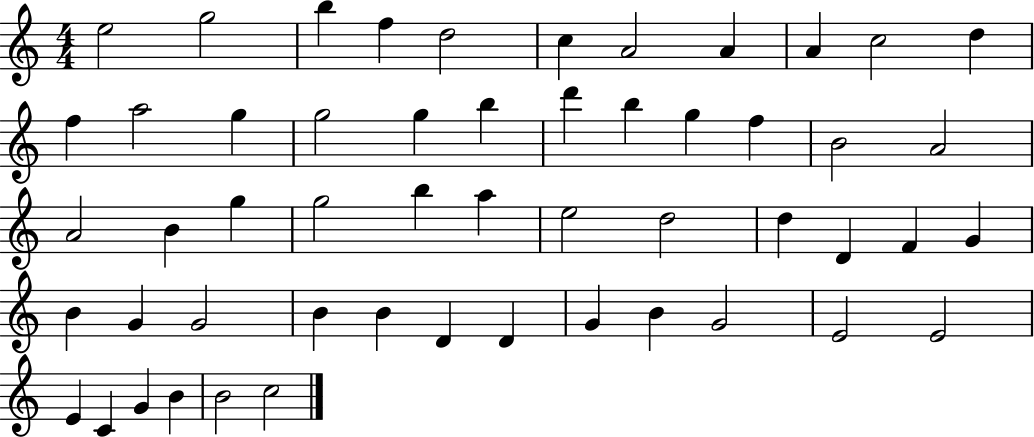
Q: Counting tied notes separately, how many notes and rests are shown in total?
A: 53